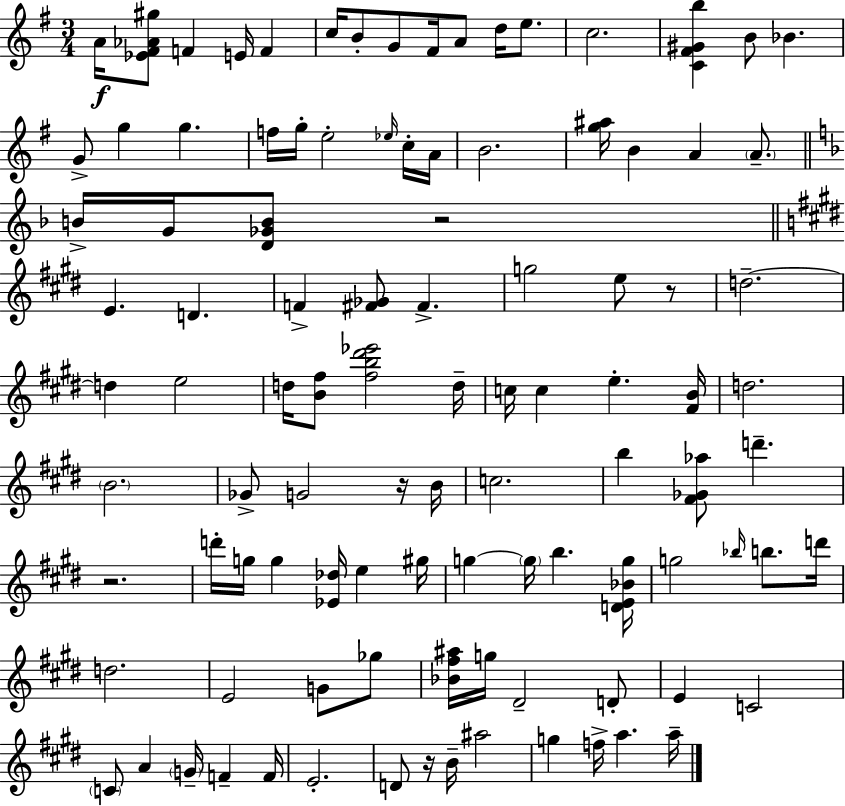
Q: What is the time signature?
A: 3/4